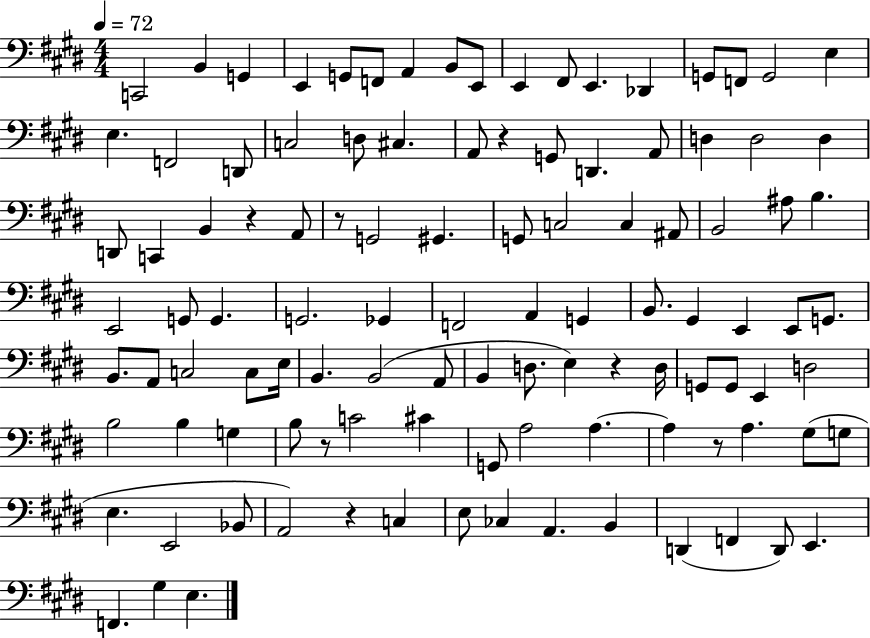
C2/h B2/q G2/q E2/q G2/e F2/e A2/q B2/e E2/e E2/q F#2/e E2/q. Db2/q G2/e F2/e G2/h E3/q E3/q. F2/h D2/e C3/h D3/e C#3/q. A2/e R/q G2/e D2/q. A2/e D3/q D3/h D3/q D2/e C2/q B2/q R/q A2/e R/e G2/h G#2/q. G2/e C3/h C3/q A#2/e B2/h A#3/e B3/q. E2/h G2/e G2/q. G2/h. Gb2/q F2/h A2/q G2/q B2/e. G#2/q E2/q E2/e G2/e. B2/e. A2/e C3/h C3/e E3/s B2/q. B2/h A2/e B2/q D3/e. E3/q R/q D3/s G2/e G2/e E2/q D3/h B3/h B3/q G3/q B3/e R/e C4/h C#4/q G2/e A3/h A3/q. A3/q R/e A3/q. G#3/e G3/e E3/q. E2/h Bb2/e A2/h R/q C3/q E3/e Cb3/q A2/q. B2/q D2/q F2/q D2/e E2/q. F2/q. G#3/q E3/q.